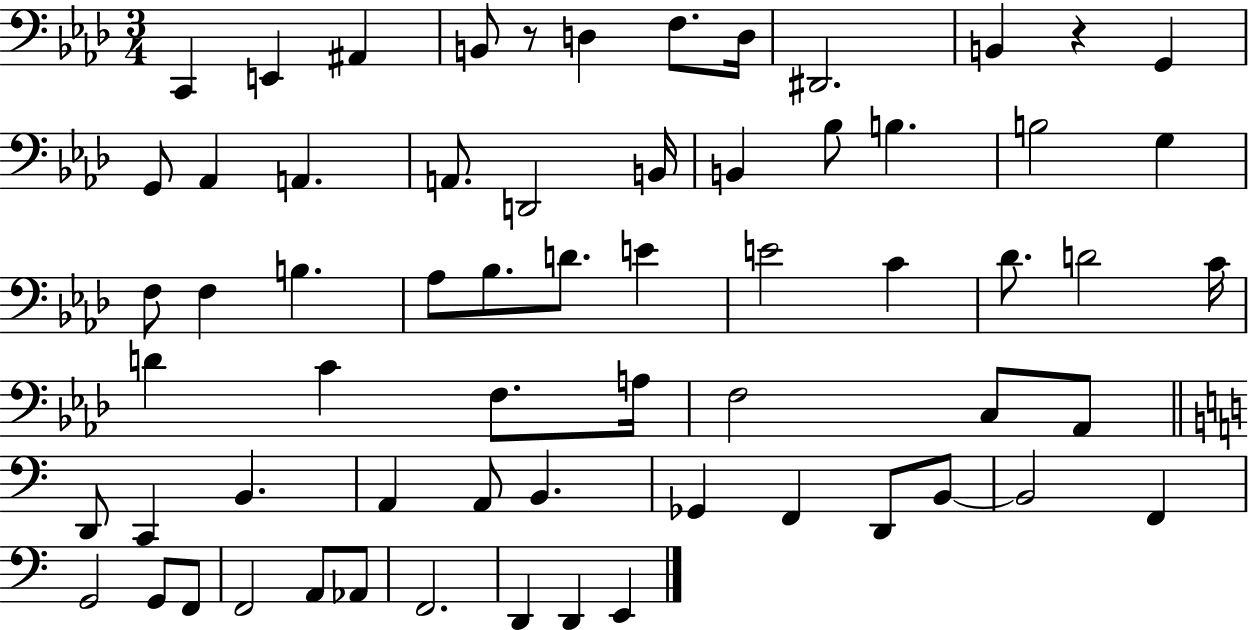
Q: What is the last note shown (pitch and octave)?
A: E2